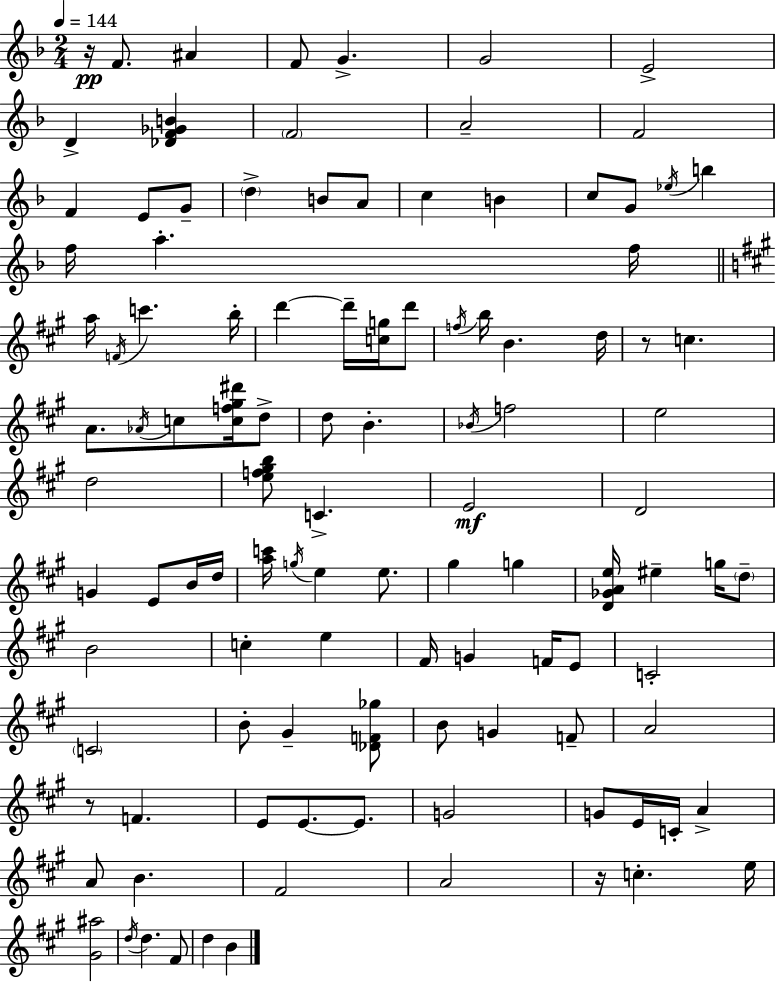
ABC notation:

X:1
T:
M:2/4
L:1/8
Q:1/4=144
K:Dm
!pp!z/2 F3/2 ^A2 | F !accent!G3 | G4 | !accent!E4 |
!accent!D2 [_DF_G=B]2 | F4 | !tenuto!A4 | F4 |
F2 E !tenuto!G | !accent!d2 =B A | c2 =B2 | c G {/_e/2} =b2 |
f/2 .a3 f/2 ||
K:A
a/2 {/=F/2} =c'3 .b/2 | d'2- !tenuto!d'/2 [=c=g]/2 d' | {/=f/2} b/2 B3 d/2 | z =c3 |
A3/2 {/_A/2} =c [=c=fg^d']/2 !accent!=d | d .B3 | {/_B/2} =f4 | e4 |
d4 | [e=fgb] !accent!=C3 | !mf!E4 | D4 |
=G2 E B/2 d/2 | [a=c']/2 {/=g/2} e2 e3/2 | g2 =g2 | [D_GAe]/2 !tenuto!^e2 =g/2 !tenuto!d |
B4 | .=c2 e2 | F/2 =G2 =F/2 E | .=C4 |
=C4 | .B !tenuto!G2 [_D=F_g] | B =G2 !tenuto!=F | A4 |
z =F3 | E E3/2- E3/2 | =G4 | =G E/2 .=C/2 !accent!A2 |
A B3 | F4 | A4 | z/2 .=c3 e/2 |
[G^a]4 | {/d/2} d3 F | d2 B2 |]